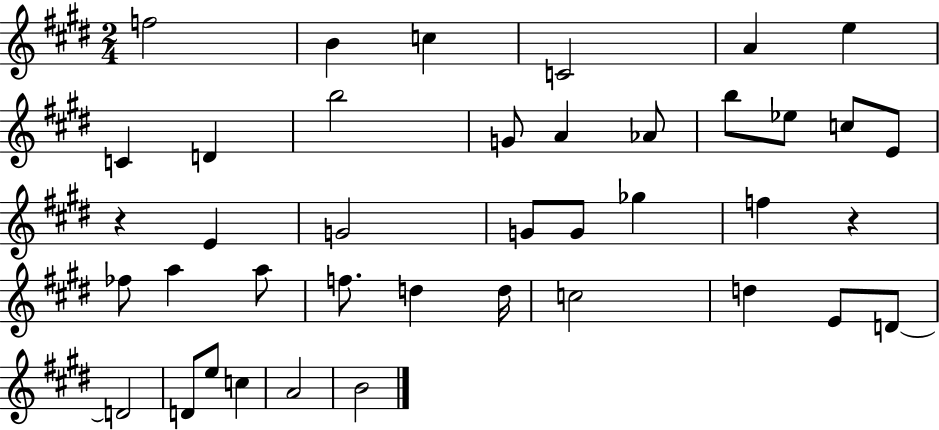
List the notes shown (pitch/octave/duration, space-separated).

F5/h B4/q C5/q C4/h A4/q E5/q C4/q D4/q B5/h G4/e A4/q Ab4/e B5/e Eb5/e C5/e E4/e R/q E4/q G4/h G4/e G4/e Gb5/q F5/q R/q Fb5/e A5/q A5/e F5/e. D5/q D5/s C5/h D5/q E4/e D4/e D4/h D4/e E5/e C5/q A4/h B4/h